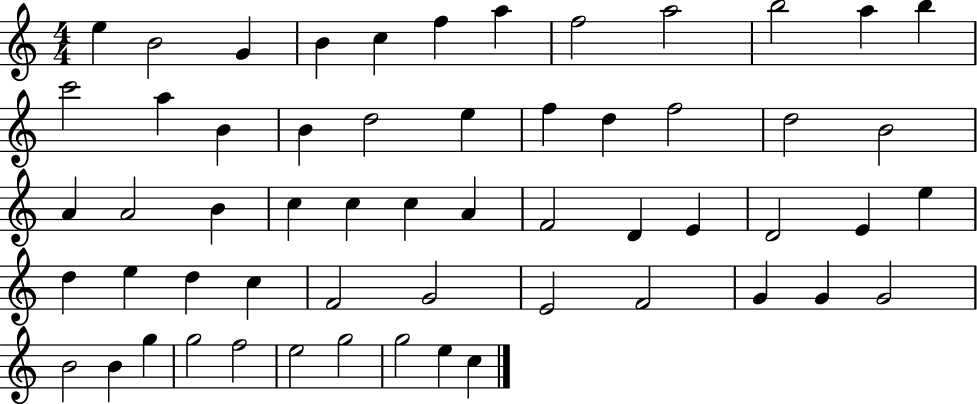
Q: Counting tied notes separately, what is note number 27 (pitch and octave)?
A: C5